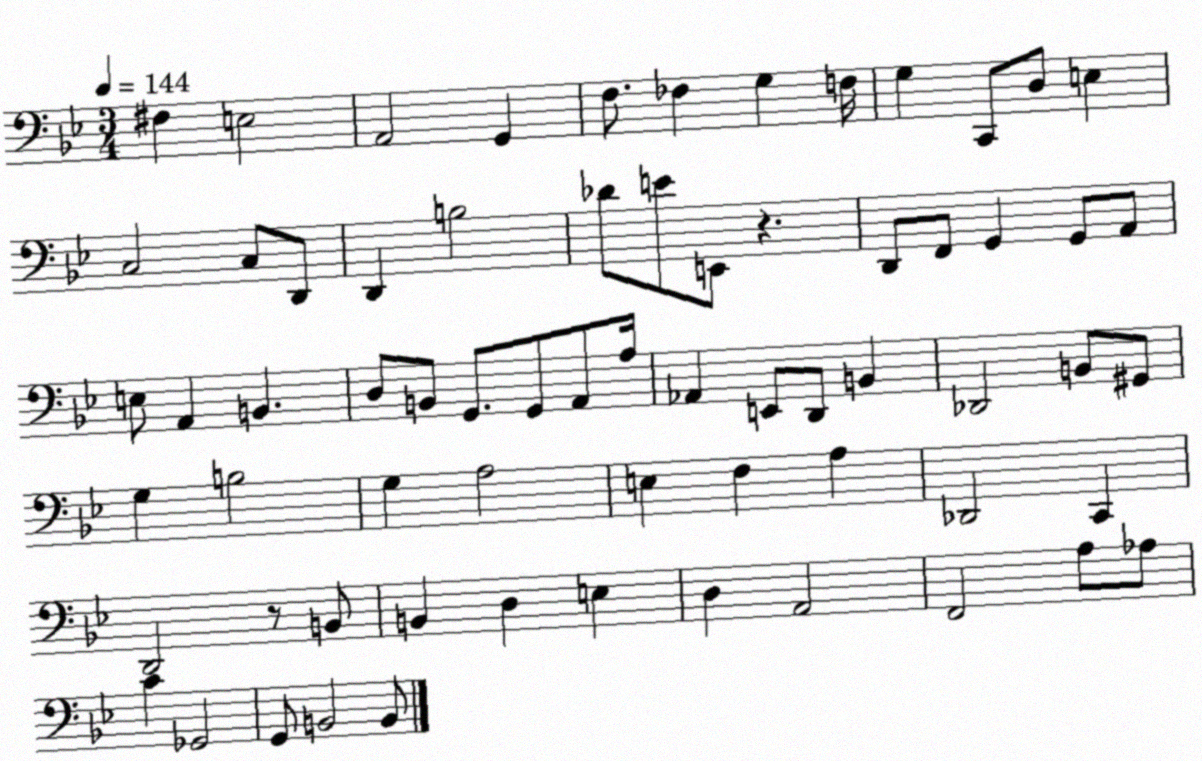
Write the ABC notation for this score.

X:1
T:
M:3/4
L:1/8
Q:1/4=144
K:Bb clef=bass
^F,2 =E,4 | A,,4 G,,2 | F,3/2 _F,2 G,2 =F,/2 | G,2 C,, D, =E,2 |
C,4 C, D,, | D,,2 =B,4 | _D =E =E,, z3 | D,, F,, G,,2 G,, A,, |
=E, A,,2 =B,,3 | D, =B,, G,,3/2 G,, A,, A,/2 | _A,,2 =E,, D,, =B,,2 | _D,,4 =B,, ^G,, |
G,2 =B,4 | G,2 A,4 | =E,2 F,2 A,2 | _D,,4 C,,2 |
D,,4 z =B,, | =B,,2 D,2 =E,2 | D,2 A,,4 | F,,4 A, _A, |
C2 _G,,4 | G,, =B,,4 =B,, |]